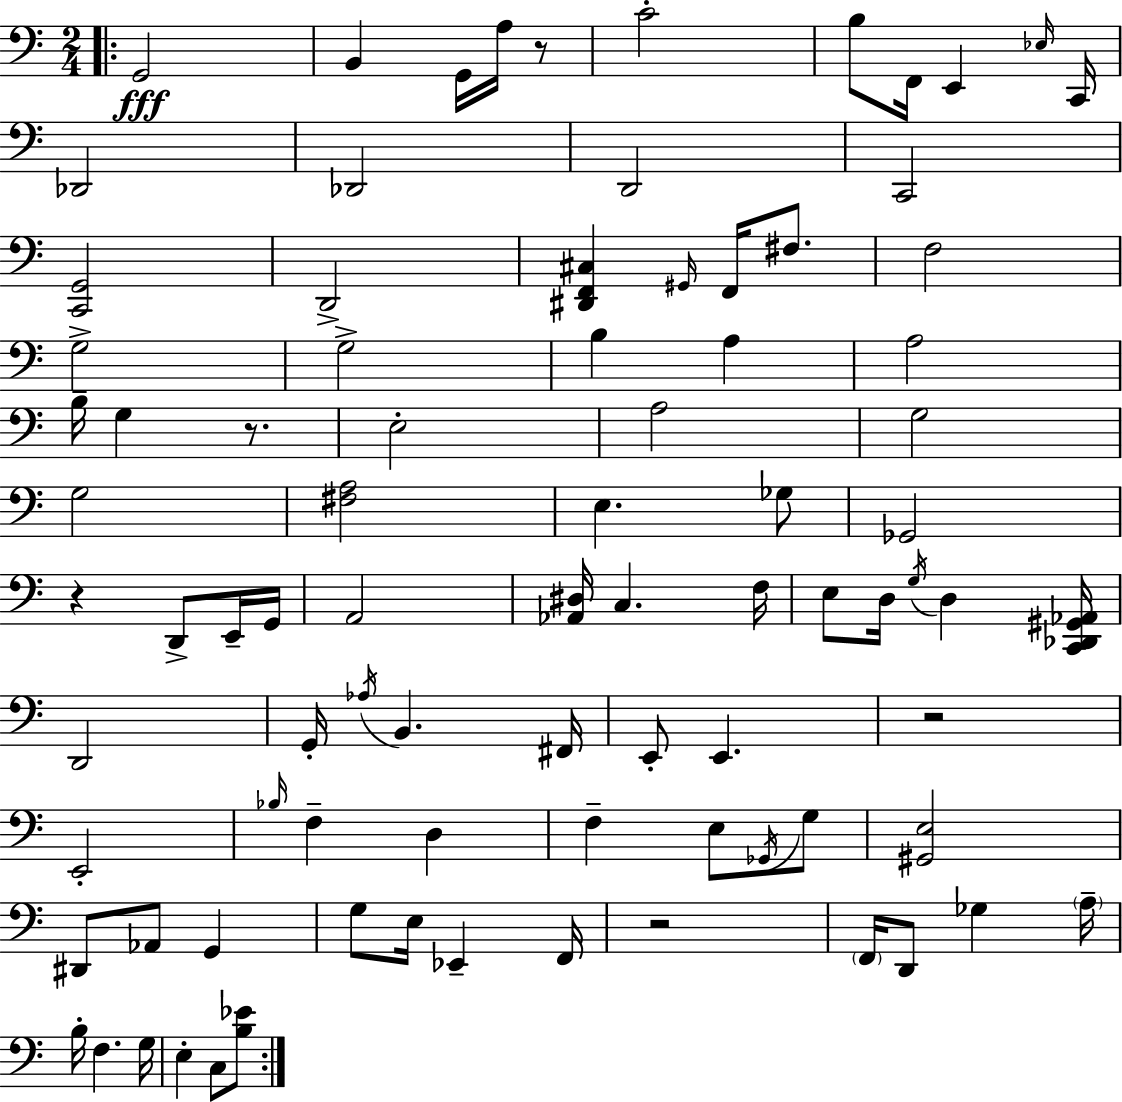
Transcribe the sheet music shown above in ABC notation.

X:1
T:
M:2/4
L:1/8
K:Am clef=bass
|: !fff!G,,4 | B,,2 G,,/2 A,/2 z | .C4 | B, F,,/2 E,,2 {_E,/2} C,,/2 |
_D,,4 | _D,,4 | D,,4 | C,,4 |
[C,,G,,]4 | !accent!D,,4 | [^D,,F,,^C,]2 {^G,,/2} F,,/2 ^F,3/2 | F,4 |
!accent!G,4 | !accent!G,4 | B,2 A,2 | A,4 |
!tenuto!B,/2 G,2 z3/2 | .E,4 | A,4 | G,4 |
G,4 | [^F,A,]4 | E,3 _G, | _G,,4 |
z2 !accent!D,, !tenuto!E,,/2 G,,/2 | A,,4 | [_A,,^D,]/2 C,3 F,/2 | E, D,/2 {/G,/2} D,2 [C,,_D,,^G,,_A,,]/2 |
D,,4 | .G,,/2 {/_A,/2} B,,3 ^F,,/2 | .E,, E,,3 | z4 |
.E,,4 | {_B,/2} !tenuto!F,2 D,2 | !tenuto!F,2 E, {/_G,,/2} =G, | [^G,,E,]4 |
^D,, _A,, G,,2 | G, E,/2 !tenuto!_E,,2 F,,/2 | z4 | F,,/2 D,, _G,2 !tenuto!A,/2 |
.B,/2 F,3 G,/2 | .E,2 C, [B,_E] :|